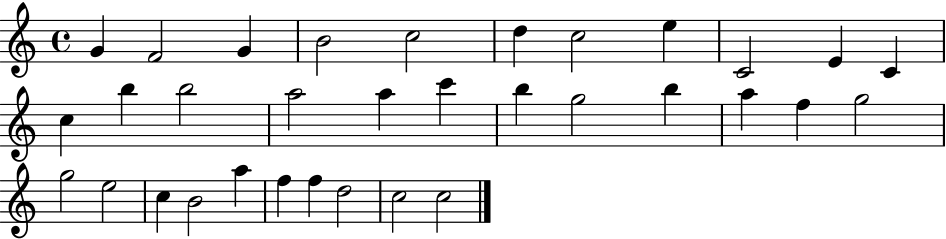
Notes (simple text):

G4/q F4/h G4/q B4/h C5/h D5/q C5/h E5/q C4/h E4/q C4/q C5/q B5/q B5/h A5/h A5/q C6/q B5/q G5/h B5/q A5/q F5/q G5/h G5/h E5/h C5/q B4/h A5/q F5/q F5/q D5/h C5/h C5/h